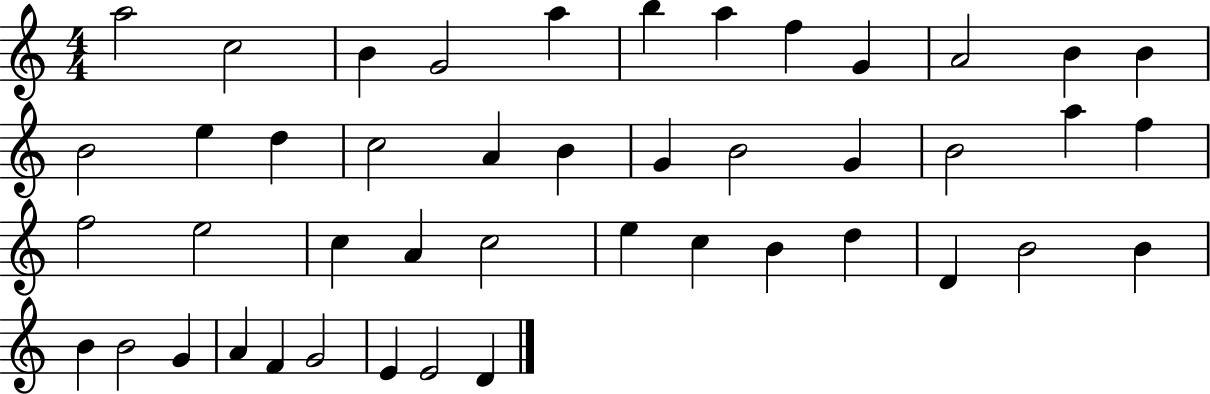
{
  \clef treble
  \numericTimeSignature
  \time 4/4
  \key c \major
  a''2 c''2 | b'4 g'2 a''4 | b''4 a''4 f''4 g'4 | a'2 b'4 b'4 | \break b'2 e''4 d''4 | c''2 a'4 b'4 | g'4 b'2 g'4 | b'2 a''4 f''4 | \break f''2 e''2 | c''4 a'4 c''2 | e''4 c''4 b'4 d''4 | d'4 b'2 b'4 | \break b'4 b'2 g'4 | a'4 f'4 g'2 | e'4 e'2 d'4 | \bar "|."
}